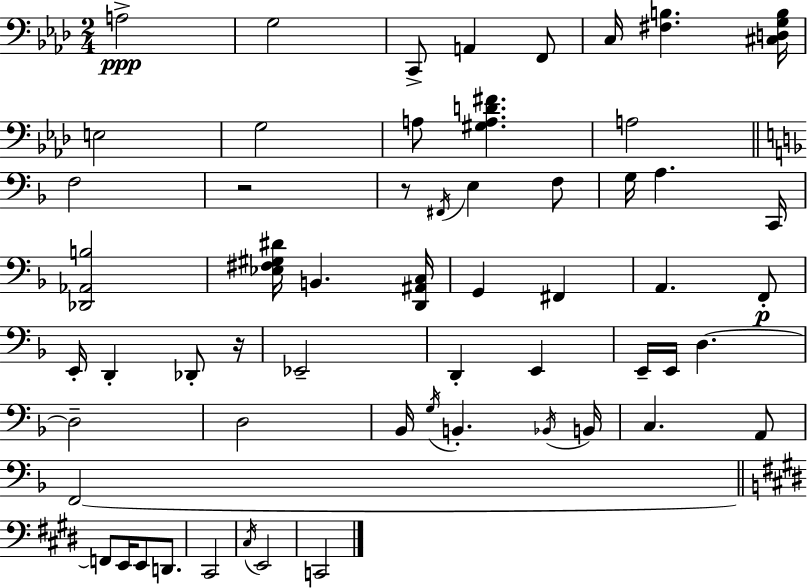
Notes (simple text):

A3/h G3/h C2/e A2/q F2/e C3/s [F#3,B3]/q. [C#3,D3,G3,B3]/s E3/h G3/h A3/e [G#3,A3,D4,F#4]/q. A3/h F3/h R/h R/e {F#2/s} E3/q F3/e G3/s A3/q. C2/s [Db2,Ab2,B3]/h [Eb3,F#3,G#3,D#4]/s B2/q. [D2,A#2,C3]/s G2/q F#2/q A2/q. F2/e E2/s D2/q Db2/e R/s Eb2/h D2/q E2/q E2/s E2/s D3/q. D3/h D3/h Bb2/s {G3/s} B2/q. {Bb2/s} B2/s C3/q. A2/e F2/h F2/e E2/s E2/e D2/e. C#2/h {C#3/s} E2/h C2/h